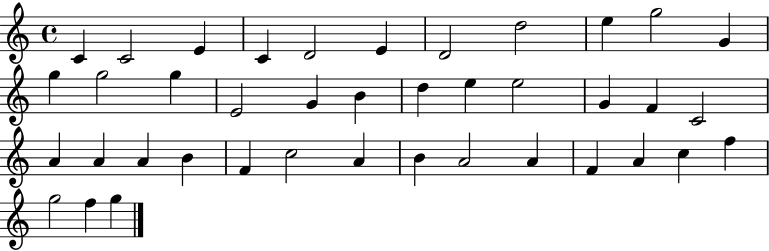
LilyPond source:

{
  \clef treble
  \time 4/4
  \defaultTimeSignature
  \key c \major
  c'4 c'2 e'4 | c'4 d'2 e'4 | d'2 d''2 | e''4 g''2 g'4 | \break g''4 g''2 g''4 | e'2 g'4 b'4 | d''4 e''4 e''2 | g'4 f'4 c'2 | \break a'4 a'4 a'4 b'4 | f'4 c''2 a'4 | b'4 a'2 a'4 | f'4 a'4 c''4 f''4 | \break g''2 f''4 g''4 | \bar "|."
}